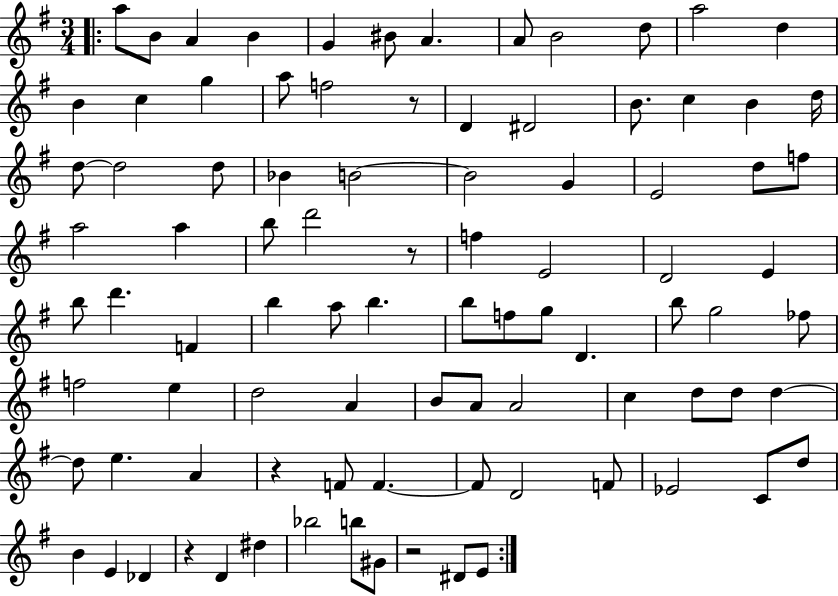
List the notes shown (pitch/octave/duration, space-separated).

A5/e B4/e A4/q B4/q G4/q B#4/e A4/q. A4/e B4/h D5/e A5/h D5/q B4/q C5/q G5/q A5/e F5/h R/e D4/q D#4/h B4/e. C5/q B4/q D5/s D5/e D5/h D5/e Bb4/q B4/h B4/h G4/q E4/h D5/e F5/e A5/h A5/q B5/e D6/h R/e F5/q E4/h D4/h E4/q B5/e D6/q. F4/q B5/q A5/e B5/q. B5/e F5/e G5/e D4/q. B5/e G5/h Fb5/e F5/h E5/q D5/h A4/q B4/e A4/e A4/h C5/q D5/e D5/e D5/q D5/e E5/q. A4/q R/q F4/e F4/q. F4/e D4/h F4/e Eb4/h C4/e D5/e B4/q E4/q Db4/q R/q D4/q D#5/q Bb5/h B5/e G#4/e R/h D#4/e E4/e